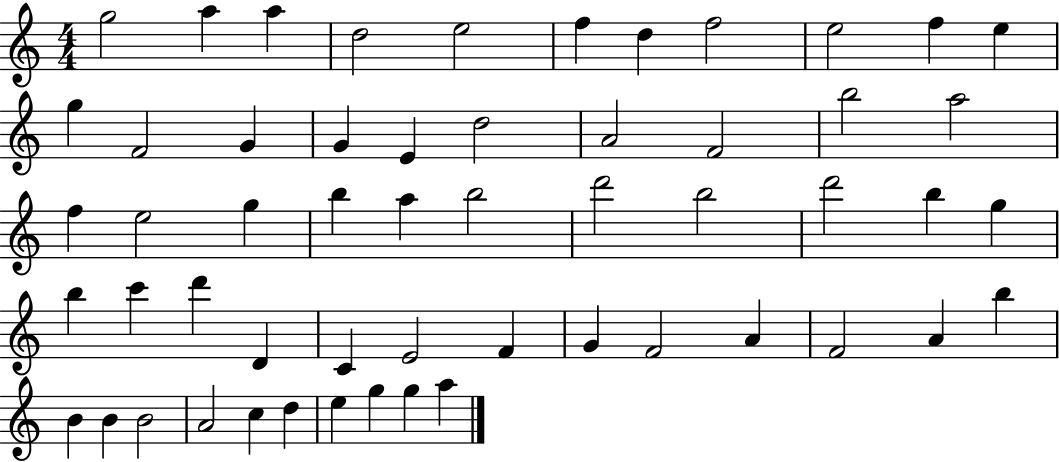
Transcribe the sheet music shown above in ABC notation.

X:1
T:
M:4/4
L:1/8
K:C
g4 a2 a2 | d4 e4 | f2 d2 f4 | e4 f2 e2 |
g2 F4 G2 | G2 E2 d4 | A4 F4 | b4 a4 |
f2 e4 g2 | b2 a2 b4 | d'4 b4 | d'4 b2 g2 |
b2 c'2 d'2 D2 | C2 E4 F2 | G2 F4 A2 | F4 A2 b2 |
B2 B2 B4 | A4 c2 d2 | e2 g2 g2 a2 |]